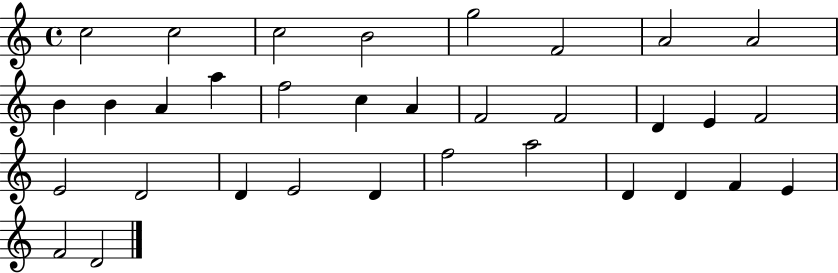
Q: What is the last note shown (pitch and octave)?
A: D4